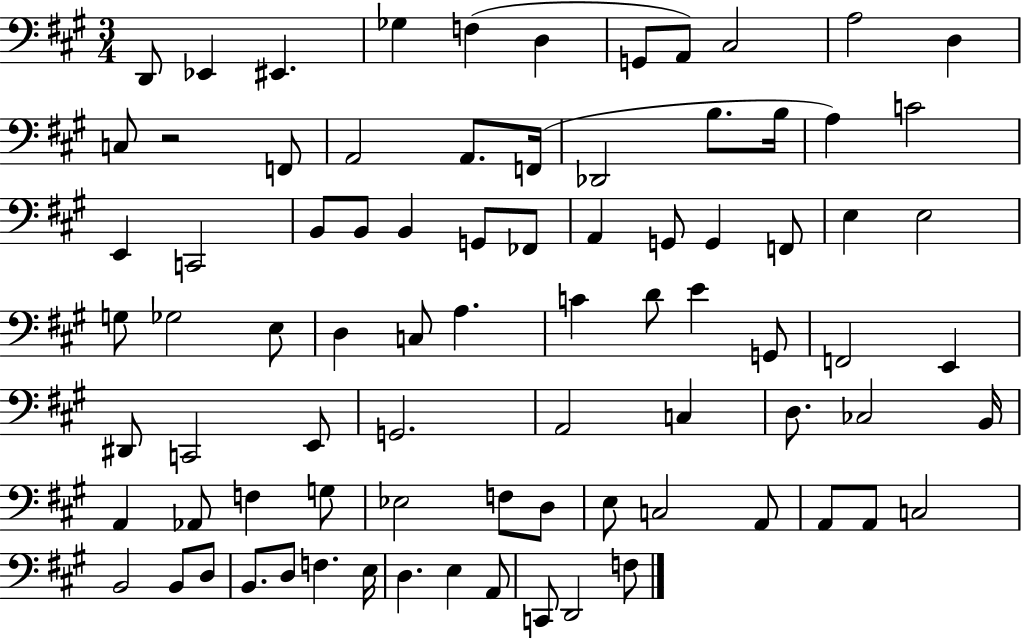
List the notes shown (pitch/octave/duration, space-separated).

D2/e Eb2/q E#2/q. Gb3/q F3/q D3/q G2/e A2/e C#3/h A3/h D3/q C3/e R/h F2/e A2/h A2/e. F2/s Db2/h B3/e. B3/s A3/q C4/h E2/q C2/h B2/e B2/e B2/q G2/e Fb2/e A2/q G2/e G2/q F2/e E3/q E3/h G3/e Gb3/h E3/e D3/q C3/e A3/q. C4/q D4/e E4/q G2/e F2/h E2/q D#2/e C2/h E2/e G2/h. A2/h C3/q D3/e. Cb3/h B2/s A2/q Ab2/e F3/q G3/e Eb3/h F3/e D3/e E3/e C3/h A2/e A2/e A2/e C3/h B2/h B2/e D3/e B2/e. D3/e F3/q. E3/s D3/q. E3/q A2/e C2/e D2/h F3/e